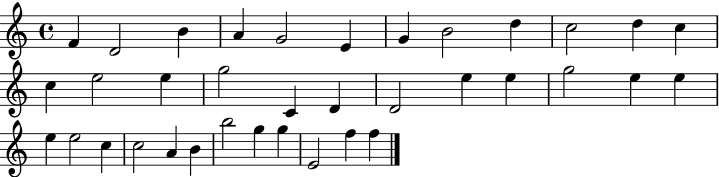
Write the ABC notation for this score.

X:1
T:
M:C
L:1/8
K:C
F2 D4 B2 | A2 G4 E2 | G2 B4 d2 | c4 d2 c2 |
c2 e4 e2 | g4 C2 D2 | D4 e2 e2 | g4 e2 e2 |
e2 e4 c2 | c4 A2 B2 | b4 g2 g2 | E4 f2 f2 |]